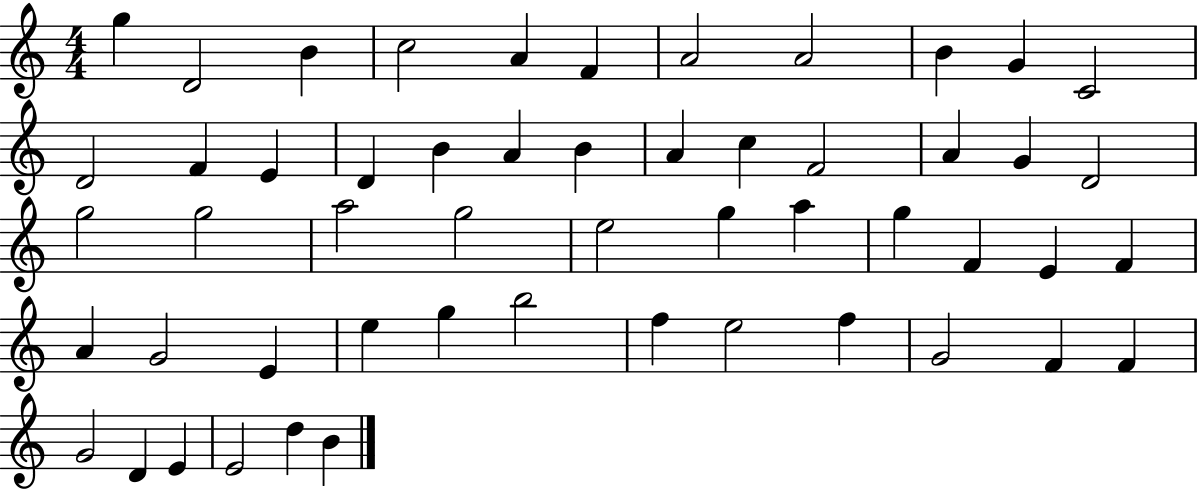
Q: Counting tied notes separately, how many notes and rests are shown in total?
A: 53